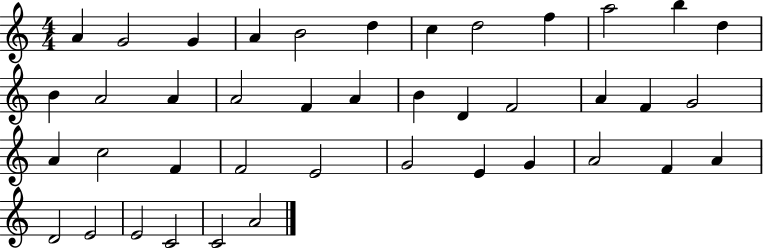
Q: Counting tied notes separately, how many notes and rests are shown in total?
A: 41